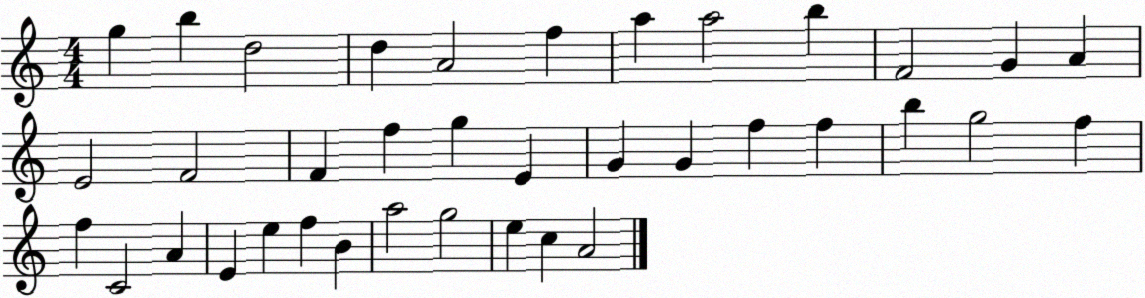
X:1
T:
M:4/4
L:1/8
K:C
g2 b2 d4 | d2 A4 f2 | a2 a4 b2 | F4 G2 A2 |
E4 F4 | F2 f2 g2 E2 | G2 G2 f2 f2 | b2 g4 f2 |
f2 C4 A2 | E2 e2 f2 B2 | a4 g4 | e2 c2 A4 |]